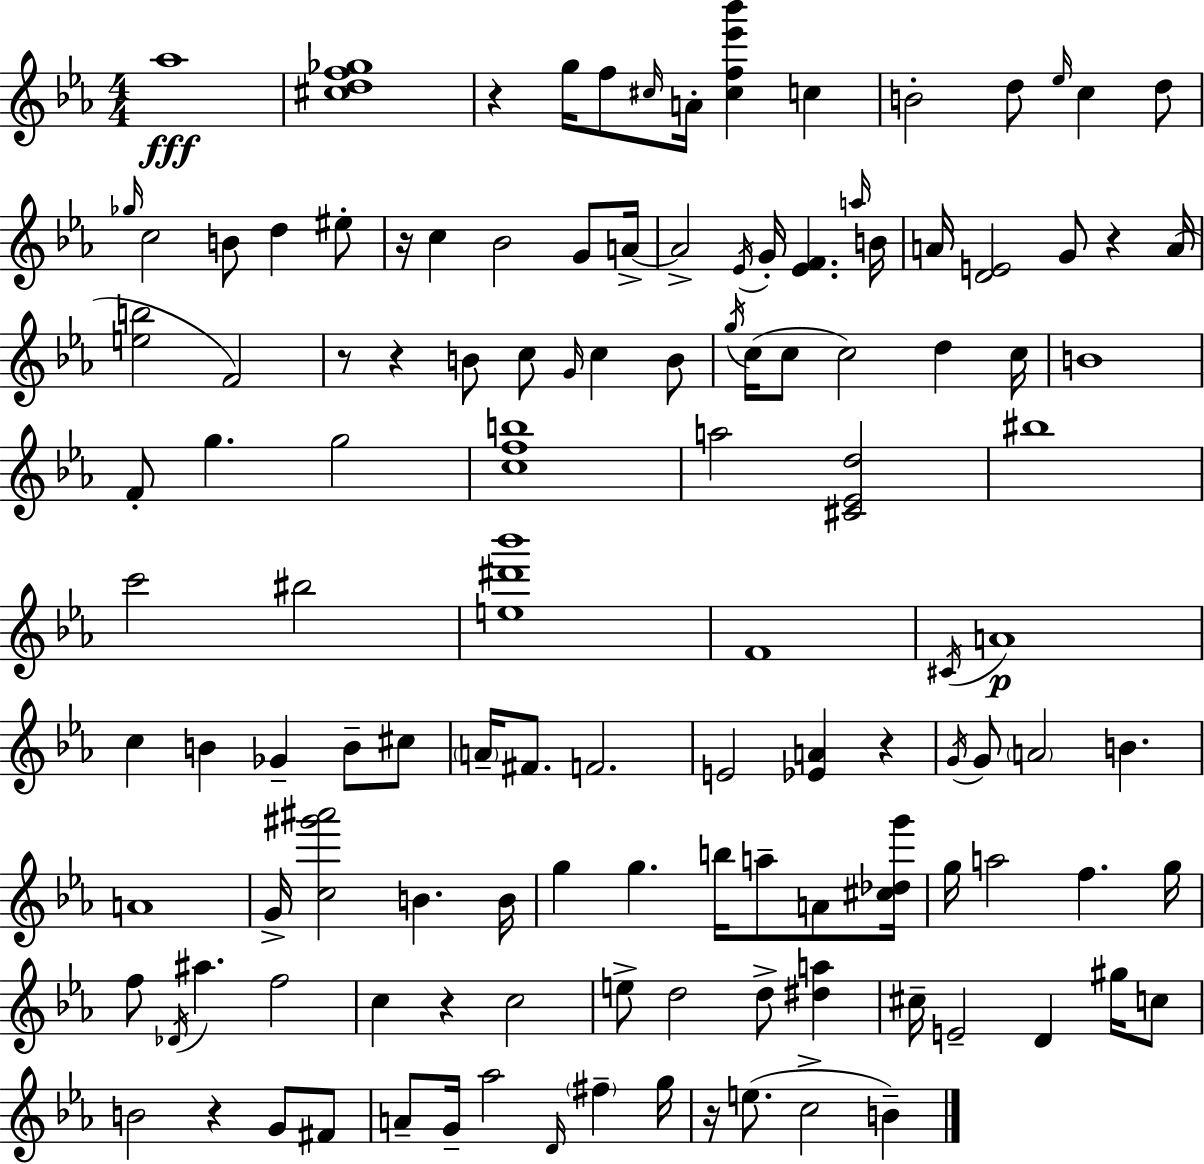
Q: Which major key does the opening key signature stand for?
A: Eb major